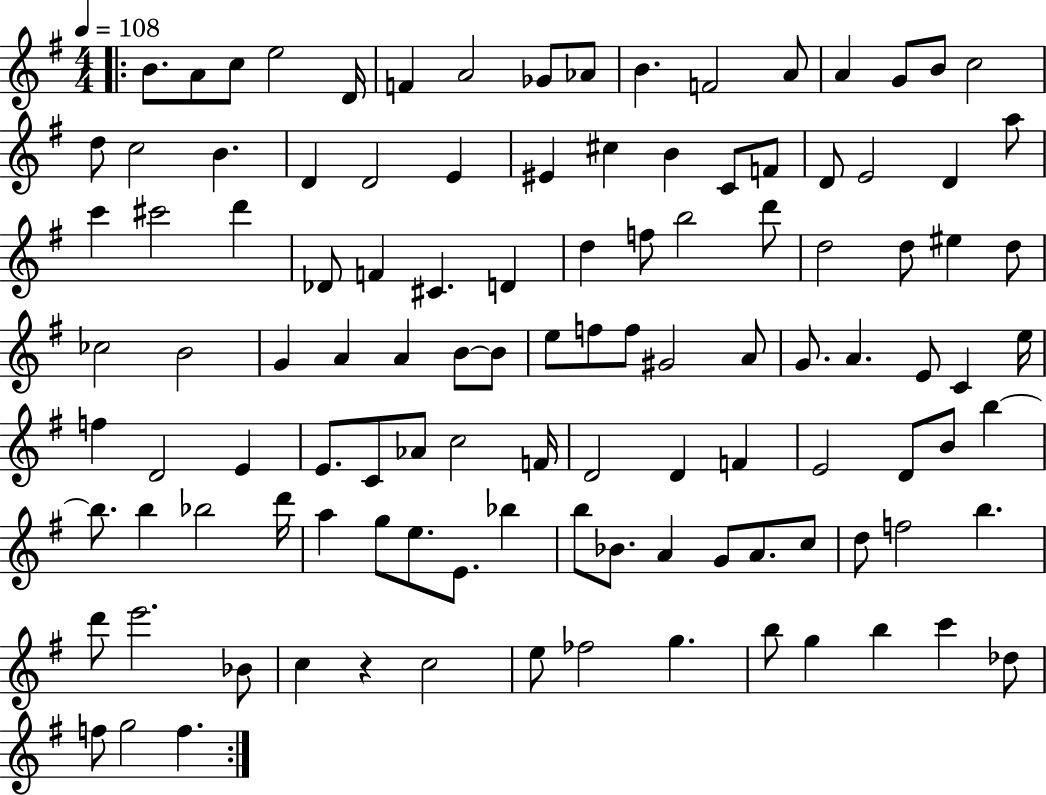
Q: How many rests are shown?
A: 1